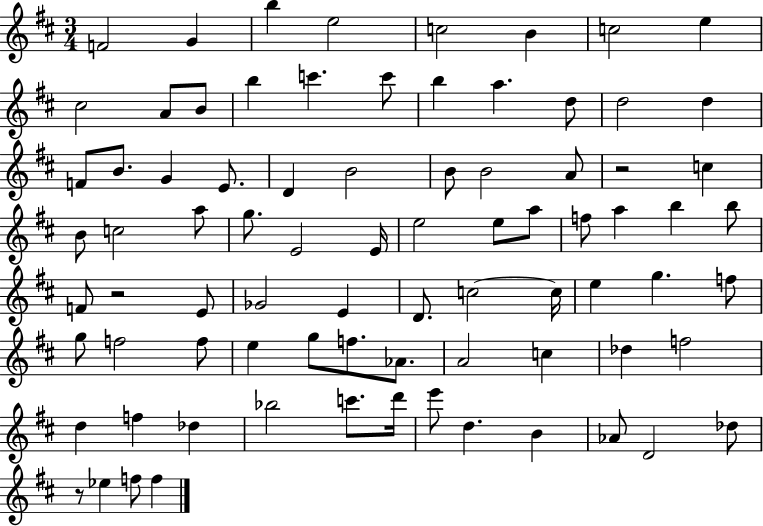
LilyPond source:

{
  \clef treble
  \numericTimeSignature
  \time 3/4
  \key d \major
  f'2 g'4 | b''4 e''2 | c''2 b'4 | c''2 e''4 | \break cis''2 a'8 b'8 | b''4 c'''4. c'''8 | b''4 a''4. d''8 | d''2 d''4 | \break f'8 b'8. g'4 e'8. | d'4 b'2 | b'8 b'2 a'8 | r2 c''4 | \break b'8 c''2 a''8 | g''8. e'2 e'16 | e''2 e''8 a''8 | f''8 a''4 b''4 b''8 | \break f'8 r2 e'8 | ges'2 e'4 | d'8. c''2~ c''16 | e''4 g''4. f''8 | \break g''8 f''2 f''8 | e''4 g''8 f''8. aes'8. | a'2 c''4 | des''4 f''2 | \break d''4 f''4 des''4 | bes''2 c'''8. d'''16 | e'''8 d''4. b'4 | aes'8 d'2 des''8 | \break r8 ees''4 f''8 f''4 | \bar "|."
}